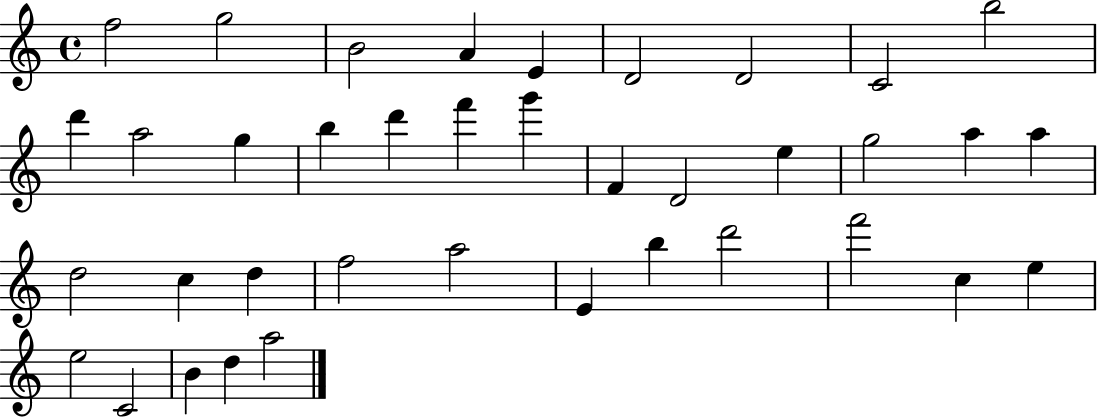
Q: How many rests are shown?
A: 0